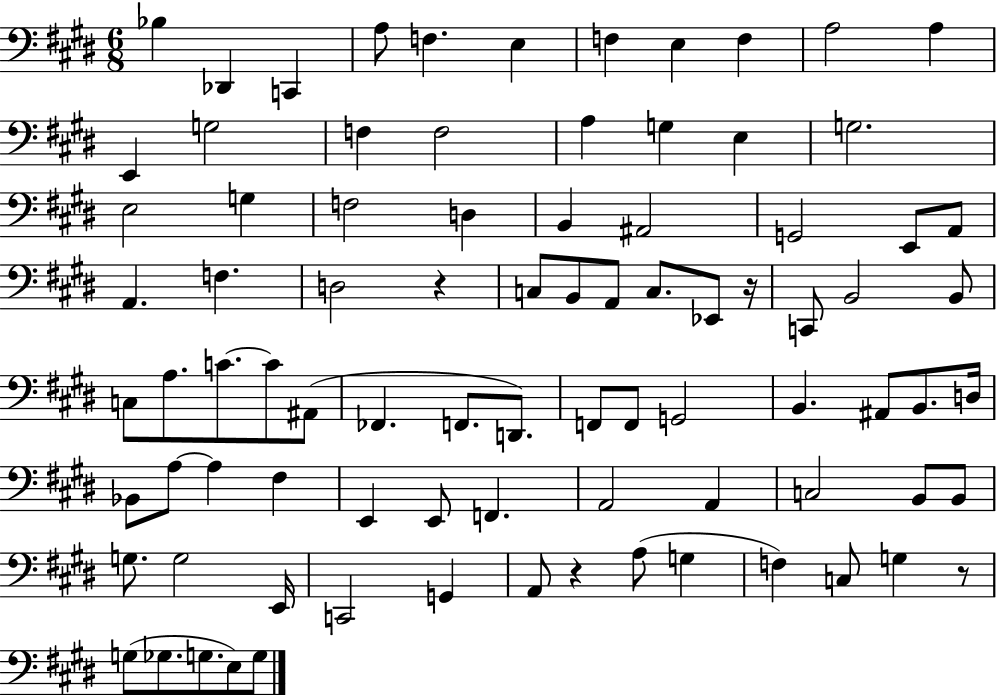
{
  \clef bass
  \numericTimeSignature
  \time 6/8
  \key e \major
  bes4 des,4 c,4 | a8 f4. e4 | f4 e4 f4 | a2 a4 | \break e,4 g2 | f4 f2 | a4 g4 e4 | g2. | \break e2 g4 | f2 d4 | b,4 ais,2 | g,2 e,8 a,8 | \break a,4. f4. | d2 r4 | c8 b,8 a,8 c8. ees,8 r16 | c,8 b,2 b,8 | \break c8 a8. c'8.~ c'8 ais,8( | fes,4. f,8. d,8.) | f,8 f,8 g,2 | b,4. ais,8 b,8. d16 | \break bes,8 a8~ a4 fis4 | e,4 e,8 f,4. | a,2 a,4 | c2 b,8 b,8 | \break g8. g2 e,16 | c,2 g,4 | a,8 r4 a8( g4 | f4) c8 g4 r8 | \break g8( ges8. g8. e8) g8 | \bar "|."
}